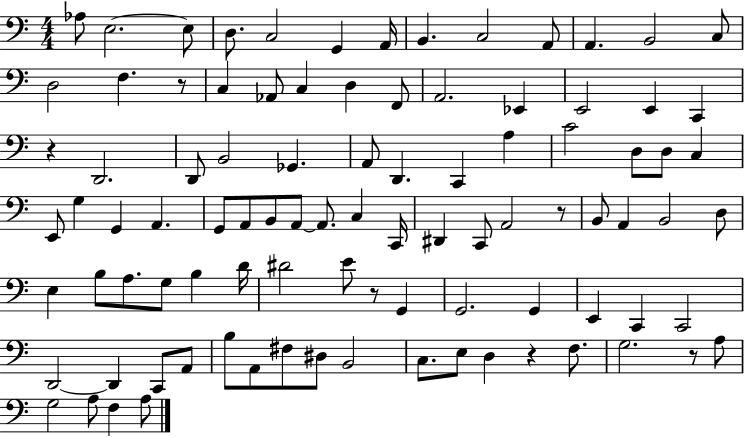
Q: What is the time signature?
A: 4/4